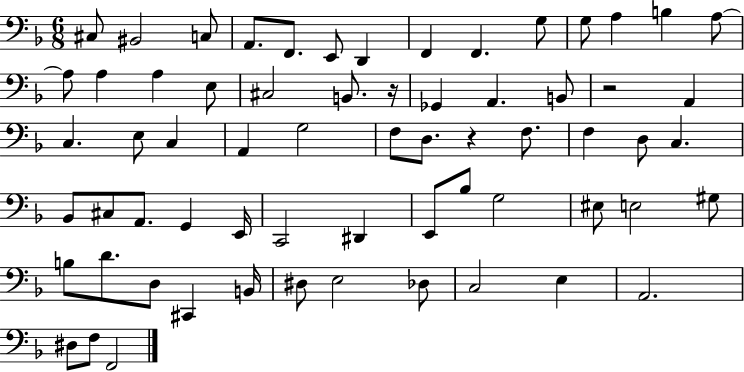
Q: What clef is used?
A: bass